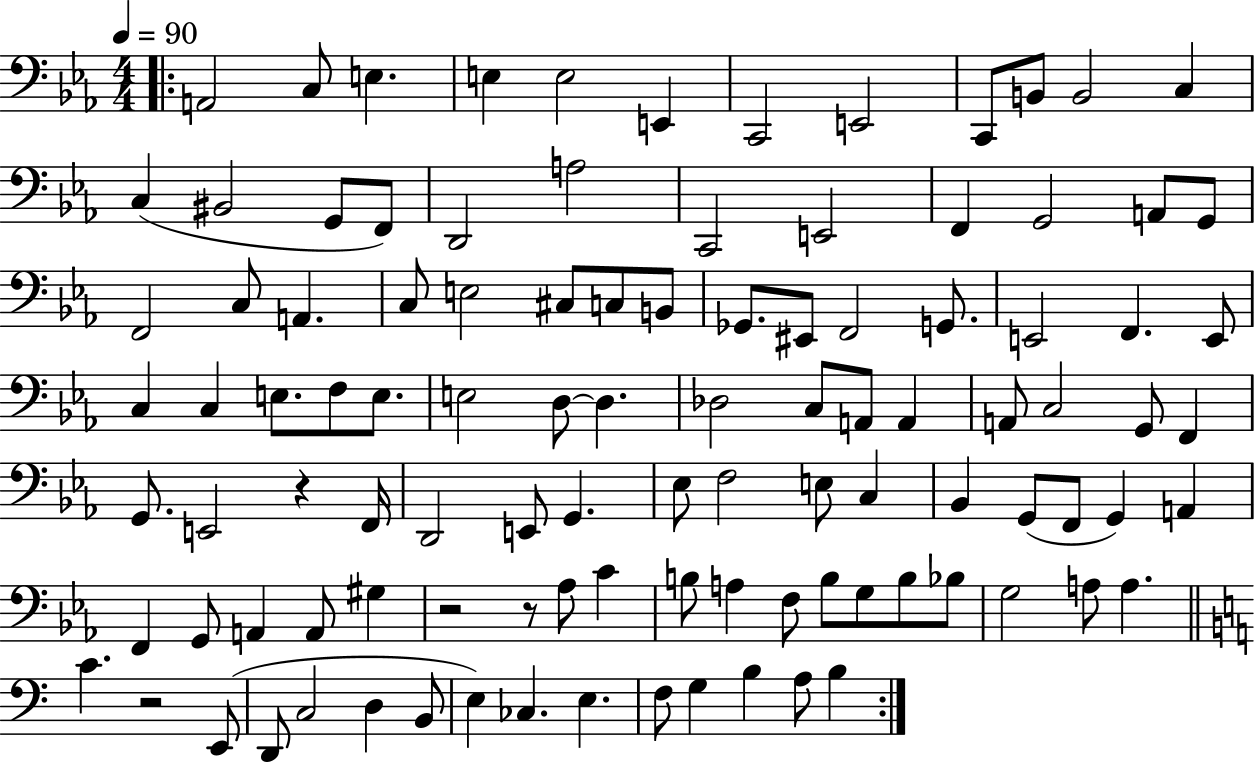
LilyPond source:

{
  \clef bass
  \numericTimeSignature
  \time 4/4
  \key ees \major
  \tempo 4 = 90
  \repeat volta 2 { \bar ".|:" a,2 c8 e4. | e4 e2 e,4 | c,2 e,2 | c,8 b,8 b,2 c4 | \break c4( bis,2 g,8 f,8) | d,2 a2 | c,2 e,2 | f,4 g,2 a,8 g,8 | \break f,2 c8 a,4. | c8 e2 cis8 c8 b,8 | ges,8. eis,8 f,2 g,8. | e,2 f,4. e,8 | \break c4 c4 e8. f8 e8. | e2 d8~ d4. | des2 c8 a,8 a,4 | a,8 c2 g,8 f,4 | \break g,8. e,2 r4 f,16 | d,2 e,8 g,4. | ees8 f2 e8 c4 | bes,4 g,8( f,8 g,4) a,4 | \break f,4 g,8 a,4 a,8 gis4 | r2 r8 aes8 c'4 | b8 a4 f8 b8 g8 b8 bes8 | g2 a8 a4. | \break \bar "||" \break \key c \major c'4. r2 e,8( | d,8 c2 d4 b,8 | e4) ces4. e4. | f8 g4 b4 a8 b4 | \break }
}